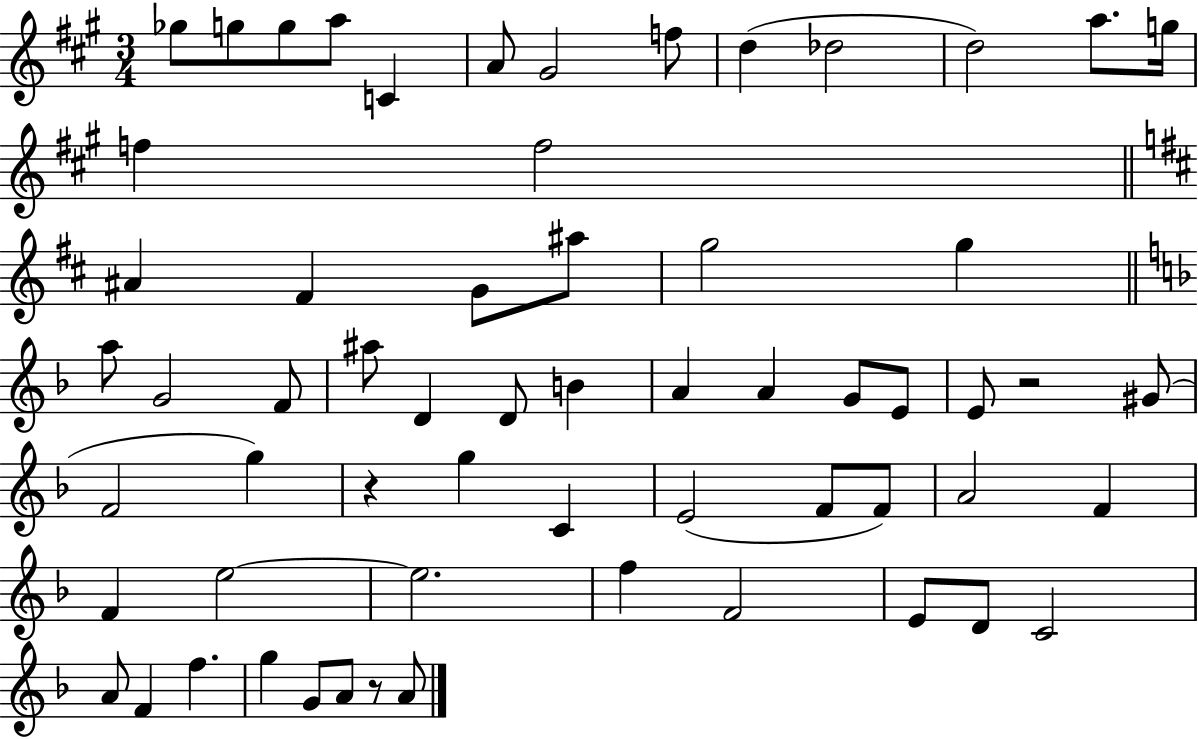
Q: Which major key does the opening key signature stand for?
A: A major